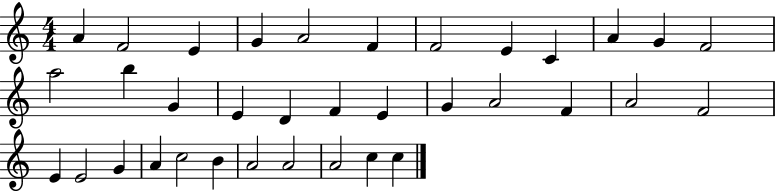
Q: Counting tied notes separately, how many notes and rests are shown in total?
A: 35